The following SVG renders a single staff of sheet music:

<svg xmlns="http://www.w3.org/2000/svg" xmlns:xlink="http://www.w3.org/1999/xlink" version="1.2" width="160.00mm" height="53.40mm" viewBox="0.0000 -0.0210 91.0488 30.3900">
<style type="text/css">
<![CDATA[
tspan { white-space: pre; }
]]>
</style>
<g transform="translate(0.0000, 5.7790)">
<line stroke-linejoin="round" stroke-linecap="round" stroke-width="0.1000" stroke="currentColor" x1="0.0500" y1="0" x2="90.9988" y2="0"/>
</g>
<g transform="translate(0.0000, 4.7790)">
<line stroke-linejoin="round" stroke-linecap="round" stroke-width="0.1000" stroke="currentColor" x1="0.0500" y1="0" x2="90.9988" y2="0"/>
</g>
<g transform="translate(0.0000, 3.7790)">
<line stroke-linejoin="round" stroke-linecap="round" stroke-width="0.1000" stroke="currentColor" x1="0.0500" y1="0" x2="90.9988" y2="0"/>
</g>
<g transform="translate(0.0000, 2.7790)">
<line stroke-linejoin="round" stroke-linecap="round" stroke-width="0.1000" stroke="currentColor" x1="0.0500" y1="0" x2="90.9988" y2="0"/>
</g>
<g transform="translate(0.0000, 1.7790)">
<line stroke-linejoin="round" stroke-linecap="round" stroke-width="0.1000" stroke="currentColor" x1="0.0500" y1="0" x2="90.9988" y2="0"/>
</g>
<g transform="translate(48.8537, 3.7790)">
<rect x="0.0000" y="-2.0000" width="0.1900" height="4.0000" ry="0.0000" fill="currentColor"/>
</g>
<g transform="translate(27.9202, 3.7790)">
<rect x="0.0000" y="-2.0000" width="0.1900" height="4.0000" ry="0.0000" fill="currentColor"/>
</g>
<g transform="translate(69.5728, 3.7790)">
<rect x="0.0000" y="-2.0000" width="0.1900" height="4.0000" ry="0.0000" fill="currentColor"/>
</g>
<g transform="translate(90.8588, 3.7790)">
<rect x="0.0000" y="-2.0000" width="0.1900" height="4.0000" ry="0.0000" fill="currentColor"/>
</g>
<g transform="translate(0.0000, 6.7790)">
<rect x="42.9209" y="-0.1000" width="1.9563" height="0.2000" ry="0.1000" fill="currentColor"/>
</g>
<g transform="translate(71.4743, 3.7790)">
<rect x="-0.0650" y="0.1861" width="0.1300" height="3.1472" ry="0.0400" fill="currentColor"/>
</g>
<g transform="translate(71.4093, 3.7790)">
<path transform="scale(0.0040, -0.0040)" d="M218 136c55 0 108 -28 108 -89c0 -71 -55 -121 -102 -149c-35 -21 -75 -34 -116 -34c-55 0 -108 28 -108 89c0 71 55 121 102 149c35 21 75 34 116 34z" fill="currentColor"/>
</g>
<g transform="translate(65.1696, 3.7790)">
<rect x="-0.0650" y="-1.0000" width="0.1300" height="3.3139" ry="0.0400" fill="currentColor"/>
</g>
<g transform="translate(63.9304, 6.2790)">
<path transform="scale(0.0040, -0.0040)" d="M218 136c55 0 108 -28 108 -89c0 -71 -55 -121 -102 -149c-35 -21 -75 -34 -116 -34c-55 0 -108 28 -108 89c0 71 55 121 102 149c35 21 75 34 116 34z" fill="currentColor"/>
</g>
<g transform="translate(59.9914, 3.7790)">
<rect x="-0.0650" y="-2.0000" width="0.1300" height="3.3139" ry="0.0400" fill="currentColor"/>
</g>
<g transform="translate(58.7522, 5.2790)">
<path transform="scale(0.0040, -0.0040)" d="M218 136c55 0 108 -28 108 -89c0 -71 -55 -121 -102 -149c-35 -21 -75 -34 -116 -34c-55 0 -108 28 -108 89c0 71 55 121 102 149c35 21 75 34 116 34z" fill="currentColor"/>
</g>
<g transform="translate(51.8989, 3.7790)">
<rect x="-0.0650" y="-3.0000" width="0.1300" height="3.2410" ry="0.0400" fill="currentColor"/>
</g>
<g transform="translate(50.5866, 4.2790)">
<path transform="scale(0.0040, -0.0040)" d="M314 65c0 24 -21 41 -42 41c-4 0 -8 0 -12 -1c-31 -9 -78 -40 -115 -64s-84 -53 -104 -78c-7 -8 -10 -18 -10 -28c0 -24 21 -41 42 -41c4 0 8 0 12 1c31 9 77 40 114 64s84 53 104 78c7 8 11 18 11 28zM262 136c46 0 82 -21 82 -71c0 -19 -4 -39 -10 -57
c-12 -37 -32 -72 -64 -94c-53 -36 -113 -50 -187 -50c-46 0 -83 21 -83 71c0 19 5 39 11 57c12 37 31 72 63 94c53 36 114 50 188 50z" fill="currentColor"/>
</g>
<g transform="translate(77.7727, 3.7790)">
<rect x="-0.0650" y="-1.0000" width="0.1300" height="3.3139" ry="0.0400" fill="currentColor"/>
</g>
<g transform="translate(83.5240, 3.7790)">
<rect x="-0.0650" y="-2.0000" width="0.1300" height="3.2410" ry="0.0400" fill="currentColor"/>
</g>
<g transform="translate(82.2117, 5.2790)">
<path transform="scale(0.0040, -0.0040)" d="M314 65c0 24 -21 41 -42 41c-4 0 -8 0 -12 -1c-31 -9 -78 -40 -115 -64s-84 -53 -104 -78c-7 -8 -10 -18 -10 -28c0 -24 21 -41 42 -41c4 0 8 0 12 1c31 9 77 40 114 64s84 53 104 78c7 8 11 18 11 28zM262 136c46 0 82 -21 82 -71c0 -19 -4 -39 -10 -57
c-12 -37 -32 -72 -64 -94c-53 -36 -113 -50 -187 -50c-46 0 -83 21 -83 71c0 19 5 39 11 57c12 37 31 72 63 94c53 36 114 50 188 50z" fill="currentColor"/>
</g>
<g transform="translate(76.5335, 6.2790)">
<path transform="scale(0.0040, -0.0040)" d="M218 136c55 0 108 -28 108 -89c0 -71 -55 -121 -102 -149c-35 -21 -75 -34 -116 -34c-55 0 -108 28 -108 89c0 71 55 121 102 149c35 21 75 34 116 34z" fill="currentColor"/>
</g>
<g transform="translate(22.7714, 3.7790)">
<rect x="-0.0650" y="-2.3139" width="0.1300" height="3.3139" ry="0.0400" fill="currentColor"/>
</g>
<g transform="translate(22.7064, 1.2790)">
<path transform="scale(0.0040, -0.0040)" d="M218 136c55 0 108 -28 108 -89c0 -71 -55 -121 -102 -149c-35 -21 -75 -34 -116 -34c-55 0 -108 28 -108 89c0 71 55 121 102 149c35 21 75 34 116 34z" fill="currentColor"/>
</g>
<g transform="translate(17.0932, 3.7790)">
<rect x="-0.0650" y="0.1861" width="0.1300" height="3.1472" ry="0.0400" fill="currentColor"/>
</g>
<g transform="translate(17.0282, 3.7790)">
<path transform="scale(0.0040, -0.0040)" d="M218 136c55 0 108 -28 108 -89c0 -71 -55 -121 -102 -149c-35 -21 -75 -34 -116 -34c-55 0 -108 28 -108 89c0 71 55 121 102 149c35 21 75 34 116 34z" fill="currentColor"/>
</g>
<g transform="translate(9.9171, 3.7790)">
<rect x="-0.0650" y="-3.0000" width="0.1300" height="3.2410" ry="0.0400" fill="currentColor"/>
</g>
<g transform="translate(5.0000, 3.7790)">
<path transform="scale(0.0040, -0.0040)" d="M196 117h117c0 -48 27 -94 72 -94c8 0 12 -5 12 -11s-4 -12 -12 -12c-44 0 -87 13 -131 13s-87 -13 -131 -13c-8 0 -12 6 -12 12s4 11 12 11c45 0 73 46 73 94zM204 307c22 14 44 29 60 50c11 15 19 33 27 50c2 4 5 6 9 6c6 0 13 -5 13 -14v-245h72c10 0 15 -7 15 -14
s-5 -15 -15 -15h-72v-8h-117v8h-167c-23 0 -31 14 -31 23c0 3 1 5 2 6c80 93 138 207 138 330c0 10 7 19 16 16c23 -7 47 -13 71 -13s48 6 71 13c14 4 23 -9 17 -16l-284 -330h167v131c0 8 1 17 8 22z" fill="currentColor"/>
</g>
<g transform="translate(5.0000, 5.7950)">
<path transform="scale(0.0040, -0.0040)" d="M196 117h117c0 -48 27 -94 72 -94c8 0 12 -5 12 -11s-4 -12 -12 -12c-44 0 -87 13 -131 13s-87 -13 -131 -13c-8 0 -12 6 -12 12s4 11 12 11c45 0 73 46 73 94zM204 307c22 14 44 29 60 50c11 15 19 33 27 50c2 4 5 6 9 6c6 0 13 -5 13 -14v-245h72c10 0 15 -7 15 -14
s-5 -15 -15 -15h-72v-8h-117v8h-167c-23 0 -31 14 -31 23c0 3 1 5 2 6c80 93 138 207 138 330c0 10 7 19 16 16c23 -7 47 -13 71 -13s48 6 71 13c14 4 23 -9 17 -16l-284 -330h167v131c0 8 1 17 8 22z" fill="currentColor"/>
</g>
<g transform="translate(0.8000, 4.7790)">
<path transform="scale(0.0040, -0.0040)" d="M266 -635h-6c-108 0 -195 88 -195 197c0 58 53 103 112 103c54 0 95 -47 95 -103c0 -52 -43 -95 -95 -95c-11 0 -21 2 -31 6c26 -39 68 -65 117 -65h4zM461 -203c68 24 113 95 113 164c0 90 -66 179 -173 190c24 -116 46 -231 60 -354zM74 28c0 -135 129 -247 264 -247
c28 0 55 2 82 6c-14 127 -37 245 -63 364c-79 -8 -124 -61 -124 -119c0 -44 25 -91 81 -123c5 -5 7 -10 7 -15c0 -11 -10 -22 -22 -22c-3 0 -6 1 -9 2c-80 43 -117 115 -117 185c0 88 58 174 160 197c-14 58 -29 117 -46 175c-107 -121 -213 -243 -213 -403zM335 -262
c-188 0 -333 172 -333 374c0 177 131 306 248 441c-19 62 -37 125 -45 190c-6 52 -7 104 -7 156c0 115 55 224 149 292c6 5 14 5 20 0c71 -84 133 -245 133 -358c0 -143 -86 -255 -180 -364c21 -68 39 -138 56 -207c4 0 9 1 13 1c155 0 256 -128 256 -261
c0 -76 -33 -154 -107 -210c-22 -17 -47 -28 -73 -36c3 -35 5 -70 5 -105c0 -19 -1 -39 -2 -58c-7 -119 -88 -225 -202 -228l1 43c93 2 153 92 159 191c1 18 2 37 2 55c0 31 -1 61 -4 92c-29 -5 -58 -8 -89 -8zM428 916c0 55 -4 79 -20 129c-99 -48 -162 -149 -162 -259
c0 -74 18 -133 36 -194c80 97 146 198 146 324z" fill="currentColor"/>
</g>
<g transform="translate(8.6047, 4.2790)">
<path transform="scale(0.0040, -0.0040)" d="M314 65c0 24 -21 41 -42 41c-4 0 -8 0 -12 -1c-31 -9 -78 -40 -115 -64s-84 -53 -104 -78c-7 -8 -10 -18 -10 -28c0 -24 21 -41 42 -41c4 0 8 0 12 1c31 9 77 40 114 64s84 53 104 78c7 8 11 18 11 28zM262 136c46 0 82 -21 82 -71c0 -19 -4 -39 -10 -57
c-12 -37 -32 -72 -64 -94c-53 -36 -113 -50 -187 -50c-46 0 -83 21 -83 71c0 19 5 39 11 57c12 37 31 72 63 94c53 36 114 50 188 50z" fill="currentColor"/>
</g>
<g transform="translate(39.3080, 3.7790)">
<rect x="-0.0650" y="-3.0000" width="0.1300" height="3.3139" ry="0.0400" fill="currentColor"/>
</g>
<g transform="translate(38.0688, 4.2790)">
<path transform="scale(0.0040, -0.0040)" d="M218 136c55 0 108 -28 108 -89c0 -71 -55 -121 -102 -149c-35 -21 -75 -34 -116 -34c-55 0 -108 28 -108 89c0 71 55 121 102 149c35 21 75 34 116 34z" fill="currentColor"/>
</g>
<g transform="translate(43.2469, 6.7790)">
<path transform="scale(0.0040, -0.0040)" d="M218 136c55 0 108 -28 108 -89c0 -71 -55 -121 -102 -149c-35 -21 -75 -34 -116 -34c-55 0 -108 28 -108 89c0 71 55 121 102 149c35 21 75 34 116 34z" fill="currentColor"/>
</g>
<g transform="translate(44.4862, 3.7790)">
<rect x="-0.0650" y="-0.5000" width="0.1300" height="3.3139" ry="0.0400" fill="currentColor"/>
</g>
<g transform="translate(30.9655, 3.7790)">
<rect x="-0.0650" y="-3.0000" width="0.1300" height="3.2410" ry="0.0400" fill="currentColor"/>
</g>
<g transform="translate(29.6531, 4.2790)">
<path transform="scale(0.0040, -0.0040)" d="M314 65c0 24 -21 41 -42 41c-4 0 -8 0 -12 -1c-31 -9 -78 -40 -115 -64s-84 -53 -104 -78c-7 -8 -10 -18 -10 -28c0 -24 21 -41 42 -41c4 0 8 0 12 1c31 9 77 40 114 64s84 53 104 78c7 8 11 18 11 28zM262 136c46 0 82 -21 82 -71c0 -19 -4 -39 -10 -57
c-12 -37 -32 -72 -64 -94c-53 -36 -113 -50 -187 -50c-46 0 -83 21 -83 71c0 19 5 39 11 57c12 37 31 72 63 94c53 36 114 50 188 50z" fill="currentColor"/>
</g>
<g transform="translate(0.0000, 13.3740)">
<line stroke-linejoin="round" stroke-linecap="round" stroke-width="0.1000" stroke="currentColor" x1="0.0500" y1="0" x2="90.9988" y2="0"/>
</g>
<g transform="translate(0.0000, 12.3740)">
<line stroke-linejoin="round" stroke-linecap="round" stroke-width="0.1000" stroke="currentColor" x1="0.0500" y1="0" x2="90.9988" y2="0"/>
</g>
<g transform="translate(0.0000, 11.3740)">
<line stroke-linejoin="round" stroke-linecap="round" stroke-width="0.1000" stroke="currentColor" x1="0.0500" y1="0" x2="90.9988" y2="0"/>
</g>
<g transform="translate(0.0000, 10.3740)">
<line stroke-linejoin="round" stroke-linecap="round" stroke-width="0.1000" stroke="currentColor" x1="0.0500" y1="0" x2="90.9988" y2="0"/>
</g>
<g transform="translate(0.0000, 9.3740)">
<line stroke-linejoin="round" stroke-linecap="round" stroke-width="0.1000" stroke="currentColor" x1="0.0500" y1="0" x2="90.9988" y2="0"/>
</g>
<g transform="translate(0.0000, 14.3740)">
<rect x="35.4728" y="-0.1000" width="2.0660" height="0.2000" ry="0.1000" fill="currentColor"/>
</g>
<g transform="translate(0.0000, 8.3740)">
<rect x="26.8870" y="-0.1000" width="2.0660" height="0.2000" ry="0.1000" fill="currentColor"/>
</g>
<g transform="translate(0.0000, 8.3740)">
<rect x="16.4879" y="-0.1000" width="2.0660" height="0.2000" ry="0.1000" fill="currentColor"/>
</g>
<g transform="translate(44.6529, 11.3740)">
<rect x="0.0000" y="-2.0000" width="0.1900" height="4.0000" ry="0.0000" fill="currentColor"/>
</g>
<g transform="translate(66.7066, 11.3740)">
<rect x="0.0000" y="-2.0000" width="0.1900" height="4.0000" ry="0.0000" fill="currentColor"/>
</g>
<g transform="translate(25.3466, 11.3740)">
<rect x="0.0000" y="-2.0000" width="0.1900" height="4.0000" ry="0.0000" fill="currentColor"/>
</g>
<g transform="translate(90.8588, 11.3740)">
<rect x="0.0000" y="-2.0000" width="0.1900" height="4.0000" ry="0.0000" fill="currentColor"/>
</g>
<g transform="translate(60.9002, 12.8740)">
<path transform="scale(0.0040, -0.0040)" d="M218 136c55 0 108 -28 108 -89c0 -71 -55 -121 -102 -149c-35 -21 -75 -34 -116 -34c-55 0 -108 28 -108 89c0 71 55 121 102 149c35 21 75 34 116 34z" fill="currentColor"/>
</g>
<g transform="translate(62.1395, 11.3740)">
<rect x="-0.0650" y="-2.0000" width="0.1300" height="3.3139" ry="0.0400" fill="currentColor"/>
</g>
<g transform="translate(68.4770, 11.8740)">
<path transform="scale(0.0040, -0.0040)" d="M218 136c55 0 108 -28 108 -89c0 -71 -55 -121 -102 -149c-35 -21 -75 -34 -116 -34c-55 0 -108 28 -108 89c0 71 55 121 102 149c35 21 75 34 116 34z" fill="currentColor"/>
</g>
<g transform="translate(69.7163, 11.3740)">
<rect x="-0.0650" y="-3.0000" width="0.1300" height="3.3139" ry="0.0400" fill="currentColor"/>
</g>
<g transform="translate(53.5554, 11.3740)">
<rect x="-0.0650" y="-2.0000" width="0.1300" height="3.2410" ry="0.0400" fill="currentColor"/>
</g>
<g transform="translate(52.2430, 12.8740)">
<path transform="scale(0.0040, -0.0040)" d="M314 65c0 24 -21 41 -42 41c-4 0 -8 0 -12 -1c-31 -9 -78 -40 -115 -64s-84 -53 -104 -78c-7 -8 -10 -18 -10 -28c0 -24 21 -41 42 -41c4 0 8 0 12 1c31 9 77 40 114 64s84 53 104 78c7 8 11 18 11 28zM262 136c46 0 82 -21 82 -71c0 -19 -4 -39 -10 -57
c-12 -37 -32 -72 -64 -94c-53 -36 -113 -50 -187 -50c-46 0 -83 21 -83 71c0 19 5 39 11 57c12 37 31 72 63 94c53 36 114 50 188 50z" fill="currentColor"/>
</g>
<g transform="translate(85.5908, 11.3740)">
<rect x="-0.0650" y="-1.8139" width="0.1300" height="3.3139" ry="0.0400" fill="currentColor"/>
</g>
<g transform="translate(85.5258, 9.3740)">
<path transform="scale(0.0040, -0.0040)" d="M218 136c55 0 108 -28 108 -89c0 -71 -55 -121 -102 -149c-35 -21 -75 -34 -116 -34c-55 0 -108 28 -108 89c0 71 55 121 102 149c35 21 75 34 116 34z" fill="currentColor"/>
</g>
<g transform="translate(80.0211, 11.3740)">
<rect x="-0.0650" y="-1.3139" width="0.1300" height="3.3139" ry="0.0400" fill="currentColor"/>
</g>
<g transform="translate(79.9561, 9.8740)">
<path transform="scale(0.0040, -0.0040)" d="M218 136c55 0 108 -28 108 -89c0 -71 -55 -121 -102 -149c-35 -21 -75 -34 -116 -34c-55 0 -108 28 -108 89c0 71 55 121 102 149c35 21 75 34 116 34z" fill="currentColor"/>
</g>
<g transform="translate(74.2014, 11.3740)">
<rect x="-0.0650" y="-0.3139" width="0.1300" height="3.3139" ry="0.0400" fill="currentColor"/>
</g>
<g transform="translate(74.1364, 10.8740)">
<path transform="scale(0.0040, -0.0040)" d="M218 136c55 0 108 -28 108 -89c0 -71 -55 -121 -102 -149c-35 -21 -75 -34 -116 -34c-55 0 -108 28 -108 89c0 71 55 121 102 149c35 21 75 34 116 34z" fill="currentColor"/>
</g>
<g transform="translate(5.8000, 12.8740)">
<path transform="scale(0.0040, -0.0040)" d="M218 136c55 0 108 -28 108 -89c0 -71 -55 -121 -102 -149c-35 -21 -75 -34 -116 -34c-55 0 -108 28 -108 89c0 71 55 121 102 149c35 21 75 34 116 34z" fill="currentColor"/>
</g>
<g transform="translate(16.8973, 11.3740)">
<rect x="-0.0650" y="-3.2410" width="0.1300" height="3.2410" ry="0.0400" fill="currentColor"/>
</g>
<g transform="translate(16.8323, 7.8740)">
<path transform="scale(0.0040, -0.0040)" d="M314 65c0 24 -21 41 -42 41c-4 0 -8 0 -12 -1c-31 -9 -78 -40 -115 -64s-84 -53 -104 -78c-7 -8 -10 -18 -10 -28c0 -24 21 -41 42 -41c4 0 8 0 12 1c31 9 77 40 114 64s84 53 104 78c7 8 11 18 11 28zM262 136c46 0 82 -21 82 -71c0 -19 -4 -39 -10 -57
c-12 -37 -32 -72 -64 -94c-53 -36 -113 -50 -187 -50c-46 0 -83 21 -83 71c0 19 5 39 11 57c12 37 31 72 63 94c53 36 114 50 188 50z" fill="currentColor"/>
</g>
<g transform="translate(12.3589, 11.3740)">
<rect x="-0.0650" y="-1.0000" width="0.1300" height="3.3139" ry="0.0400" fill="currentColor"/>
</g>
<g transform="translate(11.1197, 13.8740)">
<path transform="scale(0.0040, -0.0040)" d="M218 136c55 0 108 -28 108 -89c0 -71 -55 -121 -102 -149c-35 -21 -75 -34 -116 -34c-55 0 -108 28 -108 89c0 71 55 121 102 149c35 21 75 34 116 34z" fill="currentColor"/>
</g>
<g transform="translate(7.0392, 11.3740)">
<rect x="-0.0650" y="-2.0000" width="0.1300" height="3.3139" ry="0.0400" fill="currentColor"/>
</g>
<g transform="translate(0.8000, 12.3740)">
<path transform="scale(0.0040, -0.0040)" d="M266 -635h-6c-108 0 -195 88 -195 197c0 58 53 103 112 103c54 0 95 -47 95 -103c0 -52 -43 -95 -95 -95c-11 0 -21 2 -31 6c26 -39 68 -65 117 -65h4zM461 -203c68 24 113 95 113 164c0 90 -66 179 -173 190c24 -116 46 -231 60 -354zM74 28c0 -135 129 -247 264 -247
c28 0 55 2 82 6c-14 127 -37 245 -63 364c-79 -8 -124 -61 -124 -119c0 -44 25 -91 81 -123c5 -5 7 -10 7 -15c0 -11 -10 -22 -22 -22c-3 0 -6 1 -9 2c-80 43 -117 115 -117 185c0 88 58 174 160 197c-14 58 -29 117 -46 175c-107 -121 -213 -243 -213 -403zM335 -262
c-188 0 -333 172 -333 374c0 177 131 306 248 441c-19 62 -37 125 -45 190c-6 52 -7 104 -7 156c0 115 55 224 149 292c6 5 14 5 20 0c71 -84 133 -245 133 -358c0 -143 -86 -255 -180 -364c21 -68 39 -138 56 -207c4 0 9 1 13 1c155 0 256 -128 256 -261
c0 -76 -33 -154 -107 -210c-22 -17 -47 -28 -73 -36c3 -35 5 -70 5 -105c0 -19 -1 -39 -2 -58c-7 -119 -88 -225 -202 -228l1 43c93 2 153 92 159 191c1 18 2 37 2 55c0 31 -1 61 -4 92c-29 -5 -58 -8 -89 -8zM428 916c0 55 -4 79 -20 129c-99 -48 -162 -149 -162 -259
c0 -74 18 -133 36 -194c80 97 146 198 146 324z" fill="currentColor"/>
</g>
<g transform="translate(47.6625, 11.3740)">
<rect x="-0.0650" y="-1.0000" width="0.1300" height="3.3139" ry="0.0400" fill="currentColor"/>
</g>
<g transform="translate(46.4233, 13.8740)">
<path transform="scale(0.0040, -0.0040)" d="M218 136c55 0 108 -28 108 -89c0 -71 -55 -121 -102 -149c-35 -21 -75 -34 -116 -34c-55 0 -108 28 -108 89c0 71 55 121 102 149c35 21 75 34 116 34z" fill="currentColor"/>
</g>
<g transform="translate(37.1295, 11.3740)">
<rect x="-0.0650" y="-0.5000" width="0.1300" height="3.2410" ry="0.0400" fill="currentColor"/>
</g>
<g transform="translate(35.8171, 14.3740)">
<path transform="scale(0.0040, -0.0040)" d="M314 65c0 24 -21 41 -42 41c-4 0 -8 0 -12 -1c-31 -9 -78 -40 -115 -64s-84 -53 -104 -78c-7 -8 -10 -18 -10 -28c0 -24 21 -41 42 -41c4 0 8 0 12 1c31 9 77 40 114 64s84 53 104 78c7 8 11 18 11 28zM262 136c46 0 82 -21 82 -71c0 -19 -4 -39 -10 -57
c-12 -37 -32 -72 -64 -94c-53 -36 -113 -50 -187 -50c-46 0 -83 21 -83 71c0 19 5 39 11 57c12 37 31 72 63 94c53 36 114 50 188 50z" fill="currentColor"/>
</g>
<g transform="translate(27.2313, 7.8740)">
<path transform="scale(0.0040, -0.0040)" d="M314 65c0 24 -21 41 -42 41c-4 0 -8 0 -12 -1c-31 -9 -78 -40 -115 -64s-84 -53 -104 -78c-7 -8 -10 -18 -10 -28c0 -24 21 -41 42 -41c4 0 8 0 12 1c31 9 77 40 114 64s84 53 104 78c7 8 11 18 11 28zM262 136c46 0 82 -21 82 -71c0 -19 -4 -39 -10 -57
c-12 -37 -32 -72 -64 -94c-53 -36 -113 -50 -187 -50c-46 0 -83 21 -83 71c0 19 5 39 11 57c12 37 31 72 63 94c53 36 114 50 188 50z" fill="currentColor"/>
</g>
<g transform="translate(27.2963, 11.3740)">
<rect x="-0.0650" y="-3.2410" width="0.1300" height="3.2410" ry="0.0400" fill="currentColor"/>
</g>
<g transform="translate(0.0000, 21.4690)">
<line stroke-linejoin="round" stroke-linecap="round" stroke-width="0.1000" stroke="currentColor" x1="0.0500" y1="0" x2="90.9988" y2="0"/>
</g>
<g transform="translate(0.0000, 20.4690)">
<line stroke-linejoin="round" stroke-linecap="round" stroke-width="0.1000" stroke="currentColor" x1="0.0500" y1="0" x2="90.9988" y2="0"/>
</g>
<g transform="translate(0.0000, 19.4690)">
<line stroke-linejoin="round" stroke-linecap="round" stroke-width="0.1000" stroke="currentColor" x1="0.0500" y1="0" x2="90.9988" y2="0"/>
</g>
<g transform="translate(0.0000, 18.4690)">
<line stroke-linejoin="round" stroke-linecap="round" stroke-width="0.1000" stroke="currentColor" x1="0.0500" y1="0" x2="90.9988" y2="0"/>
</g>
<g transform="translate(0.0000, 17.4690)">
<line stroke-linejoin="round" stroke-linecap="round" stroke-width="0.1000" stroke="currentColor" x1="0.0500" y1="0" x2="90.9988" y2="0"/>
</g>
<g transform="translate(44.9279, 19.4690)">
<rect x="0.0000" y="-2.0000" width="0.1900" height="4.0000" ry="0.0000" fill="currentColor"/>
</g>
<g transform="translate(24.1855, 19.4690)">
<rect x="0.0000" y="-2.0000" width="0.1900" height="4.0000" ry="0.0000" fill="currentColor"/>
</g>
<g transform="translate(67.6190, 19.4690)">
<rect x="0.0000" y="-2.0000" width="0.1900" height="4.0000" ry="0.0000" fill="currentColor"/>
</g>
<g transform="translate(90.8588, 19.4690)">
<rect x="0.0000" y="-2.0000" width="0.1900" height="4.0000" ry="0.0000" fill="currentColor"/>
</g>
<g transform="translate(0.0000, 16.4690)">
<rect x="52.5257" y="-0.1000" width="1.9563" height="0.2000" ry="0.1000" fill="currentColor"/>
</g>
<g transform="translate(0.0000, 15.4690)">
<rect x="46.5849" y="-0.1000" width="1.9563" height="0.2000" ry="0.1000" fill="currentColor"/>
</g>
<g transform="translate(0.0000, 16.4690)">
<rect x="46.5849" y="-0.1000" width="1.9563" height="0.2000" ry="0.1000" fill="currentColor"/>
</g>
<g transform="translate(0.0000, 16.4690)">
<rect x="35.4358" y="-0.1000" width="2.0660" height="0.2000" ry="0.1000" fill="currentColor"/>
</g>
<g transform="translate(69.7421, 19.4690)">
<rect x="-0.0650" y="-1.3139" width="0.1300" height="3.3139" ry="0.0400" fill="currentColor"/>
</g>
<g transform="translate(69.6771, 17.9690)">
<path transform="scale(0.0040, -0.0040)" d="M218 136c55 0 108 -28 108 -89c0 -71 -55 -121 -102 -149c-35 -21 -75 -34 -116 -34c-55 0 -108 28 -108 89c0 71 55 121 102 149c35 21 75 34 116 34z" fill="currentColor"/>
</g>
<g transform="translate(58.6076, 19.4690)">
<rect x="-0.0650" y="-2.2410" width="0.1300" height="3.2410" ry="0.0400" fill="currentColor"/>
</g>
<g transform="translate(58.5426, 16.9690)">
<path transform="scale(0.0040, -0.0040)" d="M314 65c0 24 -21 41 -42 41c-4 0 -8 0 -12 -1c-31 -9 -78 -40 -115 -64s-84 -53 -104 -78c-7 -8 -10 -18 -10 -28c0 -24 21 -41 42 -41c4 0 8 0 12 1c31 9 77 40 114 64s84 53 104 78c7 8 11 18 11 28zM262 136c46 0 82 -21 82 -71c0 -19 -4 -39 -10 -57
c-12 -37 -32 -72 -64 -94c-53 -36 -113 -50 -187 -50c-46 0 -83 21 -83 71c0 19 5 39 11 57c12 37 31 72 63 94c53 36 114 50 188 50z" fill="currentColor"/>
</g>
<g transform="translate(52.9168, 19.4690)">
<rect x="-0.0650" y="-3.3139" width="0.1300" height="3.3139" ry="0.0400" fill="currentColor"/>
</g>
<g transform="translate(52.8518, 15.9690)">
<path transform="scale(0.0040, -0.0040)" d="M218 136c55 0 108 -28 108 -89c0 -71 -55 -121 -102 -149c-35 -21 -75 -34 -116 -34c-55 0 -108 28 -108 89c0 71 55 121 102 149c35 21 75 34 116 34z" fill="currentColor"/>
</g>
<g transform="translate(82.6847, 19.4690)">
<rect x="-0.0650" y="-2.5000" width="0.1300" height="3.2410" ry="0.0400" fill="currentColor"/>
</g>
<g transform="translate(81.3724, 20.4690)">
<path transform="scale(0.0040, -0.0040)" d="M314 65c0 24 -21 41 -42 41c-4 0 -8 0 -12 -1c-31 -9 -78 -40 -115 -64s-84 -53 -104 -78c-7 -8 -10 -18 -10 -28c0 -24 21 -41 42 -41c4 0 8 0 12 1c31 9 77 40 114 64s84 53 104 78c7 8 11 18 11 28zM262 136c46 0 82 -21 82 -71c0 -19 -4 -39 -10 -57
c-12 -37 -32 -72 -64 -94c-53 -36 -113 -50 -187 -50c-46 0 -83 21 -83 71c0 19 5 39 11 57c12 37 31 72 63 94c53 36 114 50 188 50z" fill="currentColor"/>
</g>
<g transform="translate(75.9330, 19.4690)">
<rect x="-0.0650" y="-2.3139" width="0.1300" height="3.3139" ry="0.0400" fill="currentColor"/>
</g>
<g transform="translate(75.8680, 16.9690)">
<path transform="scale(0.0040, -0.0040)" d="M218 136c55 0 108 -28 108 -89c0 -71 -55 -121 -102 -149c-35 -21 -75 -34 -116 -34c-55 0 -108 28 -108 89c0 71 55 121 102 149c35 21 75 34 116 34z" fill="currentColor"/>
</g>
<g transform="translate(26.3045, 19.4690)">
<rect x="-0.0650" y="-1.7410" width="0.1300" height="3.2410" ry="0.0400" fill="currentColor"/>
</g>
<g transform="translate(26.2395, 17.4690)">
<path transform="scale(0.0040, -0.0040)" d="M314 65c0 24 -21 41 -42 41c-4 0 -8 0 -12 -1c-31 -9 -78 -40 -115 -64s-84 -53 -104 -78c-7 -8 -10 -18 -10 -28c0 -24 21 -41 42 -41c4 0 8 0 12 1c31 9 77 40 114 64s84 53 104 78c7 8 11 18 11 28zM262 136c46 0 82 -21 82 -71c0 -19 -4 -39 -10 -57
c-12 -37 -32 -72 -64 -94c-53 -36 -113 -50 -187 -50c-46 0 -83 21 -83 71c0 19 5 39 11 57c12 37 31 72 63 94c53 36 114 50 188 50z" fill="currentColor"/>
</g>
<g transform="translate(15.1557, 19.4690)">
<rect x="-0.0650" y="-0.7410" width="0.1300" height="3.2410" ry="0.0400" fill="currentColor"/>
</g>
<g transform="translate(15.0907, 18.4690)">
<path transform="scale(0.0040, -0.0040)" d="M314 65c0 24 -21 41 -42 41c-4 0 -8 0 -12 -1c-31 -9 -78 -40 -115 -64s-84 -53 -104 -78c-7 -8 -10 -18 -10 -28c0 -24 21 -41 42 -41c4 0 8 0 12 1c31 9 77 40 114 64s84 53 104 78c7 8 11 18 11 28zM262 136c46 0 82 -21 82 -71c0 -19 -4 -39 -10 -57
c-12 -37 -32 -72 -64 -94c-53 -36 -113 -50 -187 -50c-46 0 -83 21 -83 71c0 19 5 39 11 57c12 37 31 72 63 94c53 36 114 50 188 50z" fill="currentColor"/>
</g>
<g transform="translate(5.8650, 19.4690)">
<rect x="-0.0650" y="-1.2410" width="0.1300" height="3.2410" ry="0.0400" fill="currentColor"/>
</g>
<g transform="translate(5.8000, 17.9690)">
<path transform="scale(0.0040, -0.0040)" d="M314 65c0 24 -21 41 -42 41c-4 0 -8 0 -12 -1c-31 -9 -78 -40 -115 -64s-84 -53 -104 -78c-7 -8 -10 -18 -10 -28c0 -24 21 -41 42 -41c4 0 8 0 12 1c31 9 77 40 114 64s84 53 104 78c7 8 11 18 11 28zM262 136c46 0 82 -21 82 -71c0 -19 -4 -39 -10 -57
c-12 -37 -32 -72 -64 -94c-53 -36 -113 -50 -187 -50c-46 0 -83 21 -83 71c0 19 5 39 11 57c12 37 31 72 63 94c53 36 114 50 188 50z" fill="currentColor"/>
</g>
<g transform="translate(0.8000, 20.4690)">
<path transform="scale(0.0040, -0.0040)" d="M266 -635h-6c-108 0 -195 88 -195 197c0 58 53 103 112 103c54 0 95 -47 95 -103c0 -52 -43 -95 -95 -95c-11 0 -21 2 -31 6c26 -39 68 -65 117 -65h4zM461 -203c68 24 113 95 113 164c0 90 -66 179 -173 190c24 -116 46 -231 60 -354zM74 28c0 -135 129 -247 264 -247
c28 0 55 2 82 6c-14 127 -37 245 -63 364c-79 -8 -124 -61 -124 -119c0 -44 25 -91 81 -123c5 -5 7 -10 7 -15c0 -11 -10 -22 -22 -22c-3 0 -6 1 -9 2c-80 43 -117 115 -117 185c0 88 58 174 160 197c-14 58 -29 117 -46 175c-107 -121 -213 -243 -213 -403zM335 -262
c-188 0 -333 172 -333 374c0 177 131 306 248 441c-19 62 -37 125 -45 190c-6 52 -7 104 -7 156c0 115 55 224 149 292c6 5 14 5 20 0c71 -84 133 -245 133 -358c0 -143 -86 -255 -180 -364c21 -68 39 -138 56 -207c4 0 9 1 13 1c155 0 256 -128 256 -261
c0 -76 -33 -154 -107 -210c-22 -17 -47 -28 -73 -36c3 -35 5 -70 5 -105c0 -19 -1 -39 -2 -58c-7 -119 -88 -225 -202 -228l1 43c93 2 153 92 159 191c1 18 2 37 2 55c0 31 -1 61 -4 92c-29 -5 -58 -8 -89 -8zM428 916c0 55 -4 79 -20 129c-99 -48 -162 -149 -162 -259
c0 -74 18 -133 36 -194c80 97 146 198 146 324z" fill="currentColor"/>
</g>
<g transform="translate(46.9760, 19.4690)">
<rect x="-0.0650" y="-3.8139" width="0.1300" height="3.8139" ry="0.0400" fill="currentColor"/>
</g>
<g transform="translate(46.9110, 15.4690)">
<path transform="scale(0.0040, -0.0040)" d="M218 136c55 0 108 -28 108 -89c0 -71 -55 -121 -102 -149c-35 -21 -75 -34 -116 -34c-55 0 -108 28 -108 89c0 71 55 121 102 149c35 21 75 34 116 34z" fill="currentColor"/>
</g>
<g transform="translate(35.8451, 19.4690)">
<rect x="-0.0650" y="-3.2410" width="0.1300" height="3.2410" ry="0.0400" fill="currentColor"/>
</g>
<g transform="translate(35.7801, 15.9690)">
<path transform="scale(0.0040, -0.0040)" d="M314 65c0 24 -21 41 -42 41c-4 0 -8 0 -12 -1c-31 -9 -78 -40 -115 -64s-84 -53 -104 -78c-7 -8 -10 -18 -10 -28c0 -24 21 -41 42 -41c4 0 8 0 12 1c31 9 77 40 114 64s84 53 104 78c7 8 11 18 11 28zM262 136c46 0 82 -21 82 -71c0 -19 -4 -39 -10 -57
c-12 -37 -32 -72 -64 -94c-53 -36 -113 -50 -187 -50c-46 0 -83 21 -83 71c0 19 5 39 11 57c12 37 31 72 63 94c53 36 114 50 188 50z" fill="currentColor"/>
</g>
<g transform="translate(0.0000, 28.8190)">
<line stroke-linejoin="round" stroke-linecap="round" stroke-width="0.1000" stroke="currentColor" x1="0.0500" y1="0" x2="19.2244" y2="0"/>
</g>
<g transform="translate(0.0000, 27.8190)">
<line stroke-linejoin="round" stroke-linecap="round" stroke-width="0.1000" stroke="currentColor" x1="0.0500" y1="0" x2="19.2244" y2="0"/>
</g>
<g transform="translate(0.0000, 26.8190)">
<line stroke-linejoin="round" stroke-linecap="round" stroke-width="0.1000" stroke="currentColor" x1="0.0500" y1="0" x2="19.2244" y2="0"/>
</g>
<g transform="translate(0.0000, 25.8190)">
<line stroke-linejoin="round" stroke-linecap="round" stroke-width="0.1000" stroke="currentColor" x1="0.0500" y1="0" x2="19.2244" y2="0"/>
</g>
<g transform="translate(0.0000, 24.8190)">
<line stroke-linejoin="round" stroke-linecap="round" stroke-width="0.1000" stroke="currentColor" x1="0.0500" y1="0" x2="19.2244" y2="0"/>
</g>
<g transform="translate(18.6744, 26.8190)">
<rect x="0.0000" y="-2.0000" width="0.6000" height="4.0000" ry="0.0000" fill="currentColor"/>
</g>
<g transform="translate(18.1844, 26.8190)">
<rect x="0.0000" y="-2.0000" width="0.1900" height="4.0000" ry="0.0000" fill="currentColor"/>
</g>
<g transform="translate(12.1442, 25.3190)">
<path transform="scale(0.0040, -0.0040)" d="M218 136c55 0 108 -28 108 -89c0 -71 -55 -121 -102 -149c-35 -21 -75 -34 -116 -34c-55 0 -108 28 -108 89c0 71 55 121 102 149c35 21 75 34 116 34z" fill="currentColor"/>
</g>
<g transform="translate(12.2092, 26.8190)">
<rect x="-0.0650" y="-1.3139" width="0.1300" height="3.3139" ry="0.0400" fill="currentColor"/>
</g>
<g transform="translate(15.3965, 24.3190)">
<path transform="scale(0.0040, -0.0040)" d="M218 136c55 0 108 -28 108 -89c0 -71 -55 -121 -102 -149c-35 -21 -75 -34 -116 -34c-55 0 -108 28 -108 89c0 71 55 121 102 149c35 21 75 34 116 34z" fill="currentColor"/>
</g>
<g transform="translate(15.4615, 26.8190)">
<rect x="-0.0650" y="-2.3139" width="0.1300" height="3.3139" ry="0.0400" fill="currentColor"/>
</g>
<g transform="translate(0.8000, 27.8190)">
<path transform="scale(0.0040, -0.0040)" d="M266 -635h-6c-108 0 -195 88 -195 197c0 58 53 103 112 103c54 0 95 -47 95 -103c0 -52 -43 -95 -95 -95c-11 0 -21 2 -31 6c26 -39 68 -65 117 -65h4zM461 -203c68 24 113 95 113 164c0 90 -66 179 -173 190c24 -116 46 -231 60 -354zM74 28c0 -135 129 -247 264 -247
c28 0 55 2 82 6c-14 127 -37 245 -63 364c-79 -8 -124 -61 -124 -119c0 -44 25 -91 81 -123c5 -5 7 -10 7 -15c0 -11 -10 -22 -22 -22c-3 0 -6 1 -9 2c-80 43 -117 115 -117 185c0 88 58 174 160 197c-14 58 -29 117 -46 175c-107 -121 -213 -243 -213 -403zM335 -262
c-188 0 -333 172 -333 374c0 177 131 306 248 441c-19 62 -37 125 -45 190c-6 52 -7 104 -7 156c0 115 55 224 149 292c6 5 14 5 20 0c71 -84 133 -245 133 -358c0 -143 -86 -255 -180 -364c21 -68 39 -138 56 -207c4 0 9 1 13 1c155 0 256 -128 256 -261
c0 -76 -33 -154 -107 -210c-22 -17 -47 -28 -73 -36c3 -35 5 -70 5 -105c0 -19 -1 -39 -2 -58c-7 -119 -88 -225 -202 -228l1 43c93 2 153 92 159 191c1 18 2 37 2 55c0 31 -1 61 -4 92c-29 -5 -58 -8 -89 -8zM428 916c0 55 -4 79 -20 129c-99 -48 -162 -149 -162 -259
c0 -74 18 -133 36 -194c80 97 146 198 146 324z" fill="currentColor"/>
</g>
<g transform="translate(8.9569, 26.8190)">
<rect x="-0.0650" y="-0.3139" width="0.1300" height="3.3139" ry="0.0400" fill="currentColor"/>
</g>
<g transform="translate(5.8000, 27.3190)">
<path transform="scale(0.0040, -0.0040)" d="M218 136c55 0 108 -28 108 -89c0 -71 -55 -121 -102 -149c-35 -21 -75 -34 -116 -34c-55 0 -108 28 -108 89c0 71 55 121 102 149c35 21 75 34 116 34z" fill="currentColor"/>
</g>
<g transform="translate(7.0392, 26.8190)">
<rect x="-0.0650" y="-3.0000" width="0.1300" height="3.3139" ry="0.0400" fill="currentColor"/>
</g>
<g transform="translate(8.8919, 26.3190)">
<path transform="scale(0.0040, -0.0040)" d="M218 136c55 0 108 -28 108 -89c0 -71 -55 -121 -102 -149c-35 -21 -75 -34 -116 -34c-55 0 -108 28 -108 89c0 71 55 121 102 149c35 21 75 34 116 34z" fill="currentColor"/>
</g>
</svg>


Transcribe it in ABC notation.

X:1
T:
M:4/4
L:1/8
K:C
A4 B2 g2 | A4 A2 C2 | A4 F2 D2 | B2 D2 F4 |
F2 D2 b4 | b4 C4 | D2 F4 F2 | A2 c2 e2 f2 |
e4 d4 | f4 b4 | c'2 b2 g4 | e2 g2 G4 |
A2 c2 e2 g2 |]